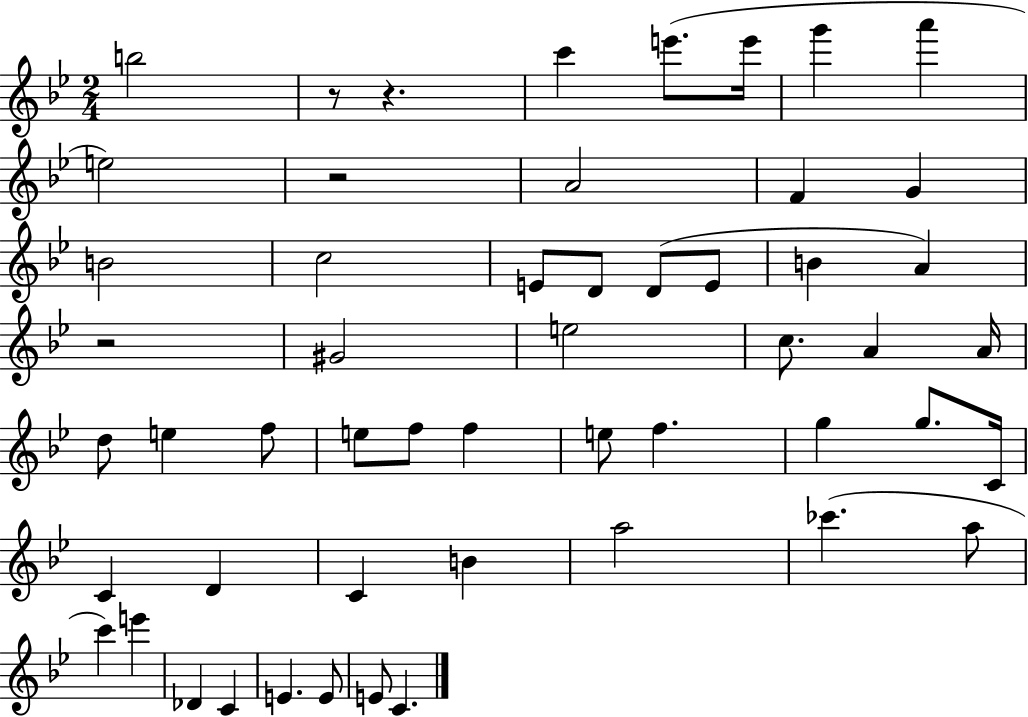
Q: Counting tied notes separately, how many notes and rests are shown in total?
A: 53